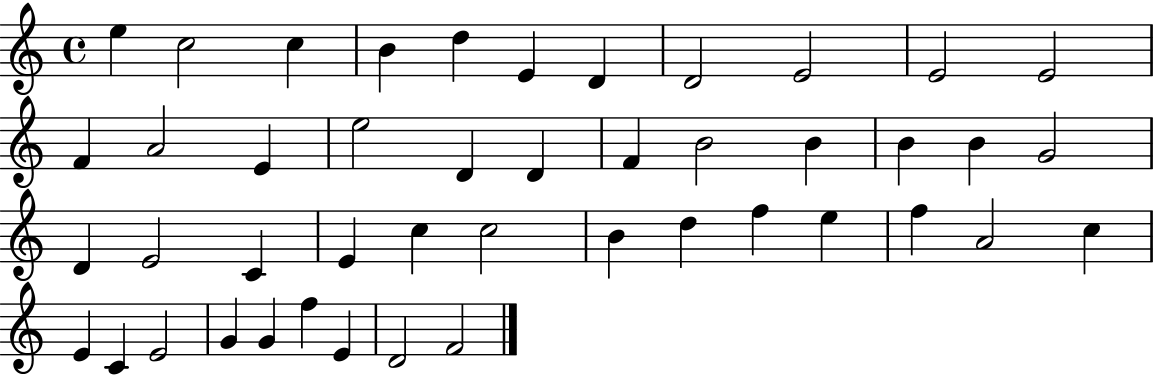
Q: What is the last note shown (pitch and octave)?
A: F4